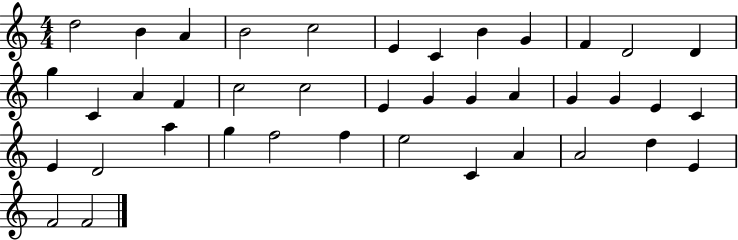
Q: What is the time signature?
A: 4/4